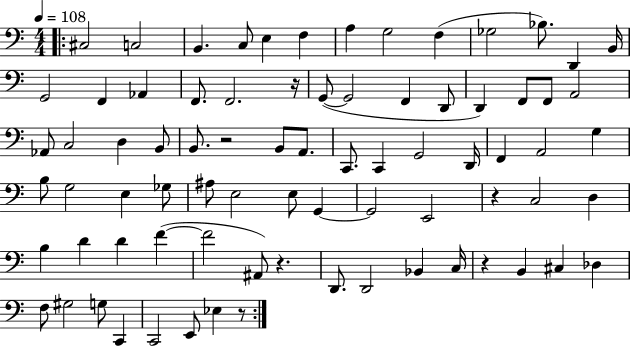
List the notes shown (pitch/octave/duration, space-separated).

C#3/h C3/h B2/q. C3/e E3/q F3/q A3/q G3/h F3/q Gb3/h Bb3/e. D2/q B2/s G2/h F2/q Ab2/q F2/e. F2/h. R/s G2/e G2/h F2/q D2/e D2/q F2/e F2/e A2/h Ab2/e C3/h D3/q B2/e B2/e. R/h B2/e A2/e. C2/e. C2/q G2/h D2/s F2/q A2/h G3/q B3/e G3/h E3/q Gb3/e A#3/e E3/h E3/e G2/q G2/h E2/h R/q C3/h D3/q B3/q D4/q D4/q F4/q F4/h A#2/e R/q. D2/e. D2/h Bb2/q C3/s R/q B2/q C#3/q Db3/q F3/e G#3/h G3/e C2/q C2/h E2/e Eb3/q R/e